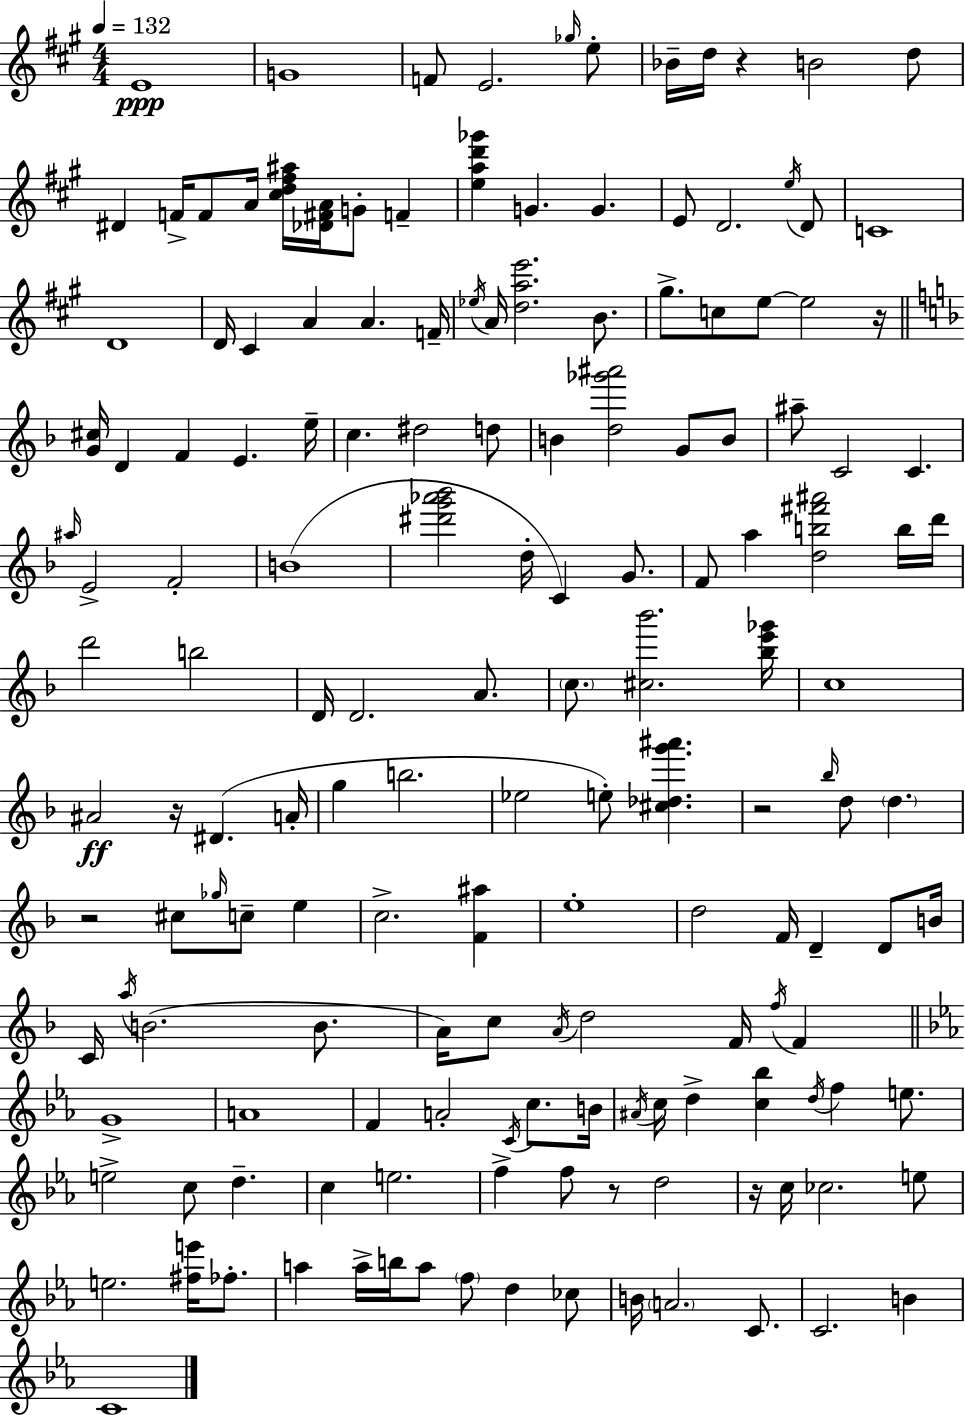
E4/w G4/w F4/e E4/h. {Gb5/s} E5/e Bb4/s D5/s R/q B4/h D5/e D#4/q F4/s F4/e A4/s [C#5,D5,F#5,A#5]/s [Db4,F#4,A4]/s G4/e F4/q [E5,A5,D6,Gb6]/q G4/q. G4/q. E4/e D4/h. {E5/s} D4/e C4/w D4/w D4/s C#4/q A4/q A4/q. F4/s {Eb5/s} A4/s [D5,A5,E6]/h. B4/e. G#5/e. C5/e E5/e E5/h R/s [G4,C#5]/s D4/q F4/q E4/q. E5/s C5/q. D#5/h D5/e B4/q [D5,Gb6,A#6]/h G4/e B4/e A#5/e C4/h C4/q. {A#5/s} E4/h F4/h B4/w [D#6,G6,Ab6,Bb6]/h D5/s C4/q G4/e. F4/e A5/q [D5,B5,F#6,A#6]/h B5/s D6/s D6/h B5/h D4/s D4/h. A4/e. C5/e. [C#5,Bb6]/h. [Bb5,E6,Gb6]/s C5/w A#4/h R/s D#4/q. A4/s G5/q B5/h. Eb5/h E5/e [C#5,Db5,G6,A#6]/q. R/h {Bb5/s} D5/e D5/q. R/h C#5/e {Gb5/s} C5/e E5/q C5/h. [F4,A#5]/q E5/w D5/h F4/s D4/q D4/e B4/s C4/s {A5/s} B4/h. B4/e. A4/s C5/e {A4/s} D5/h F4/s {F5/s} F4/q G4/w A4/w F4/q A4/h {C4/s} C5/e. B4/s {A#4/s} C5/s D5/q [C5,Bb5]/q {D5/s} F5/q E5/e. E5/h C5/e D5/q. C5/q E5/h. F5/q F5/e R/e D5/h R/s C5/s Cb5/h. E5/e E5/h. [F#5,E6]/s Fb5/e. A5/q A5/s B5/s A5/e F5/e D5/q Cb5/e B4/s A4/h. C4/e. C4/h. B4/q C4/w